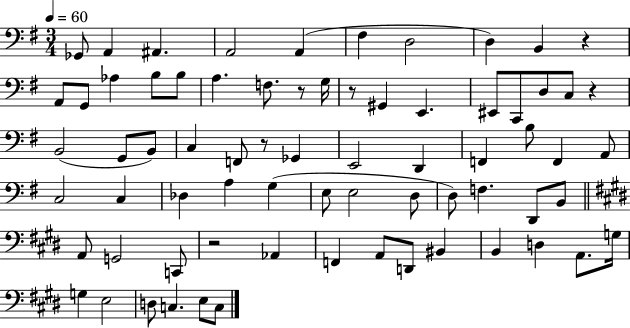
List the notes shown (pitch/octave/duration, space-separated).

Gb2/e A2/q A#2/q. A2/h A2/q F#3/q D3/h D3/q B2/q R/q A2/e G2/e Ab3/q B3/e B3/e A3/q. F3/e. R/e G3/s R/e G#2/q E2/q. E#2/e C2/e D3/e C3/e R/q B2/h G2/e B2/e C3/q F2/e R/e Gb2/q E2/h D2/q F2/q B3/e F2/q A2/e C3/h C3/q Db3/q A3/q G3/q E3/e E3/h D3/e D3/e F3/q. D2/e B2/e A2/e G2/h C2/e R/h Ab2/q F2/q A2/e D2/e B#2/q B2/q D3/q A2/e. G3/s G3/q E3/h D3/e C3/q. E3/e C3/e